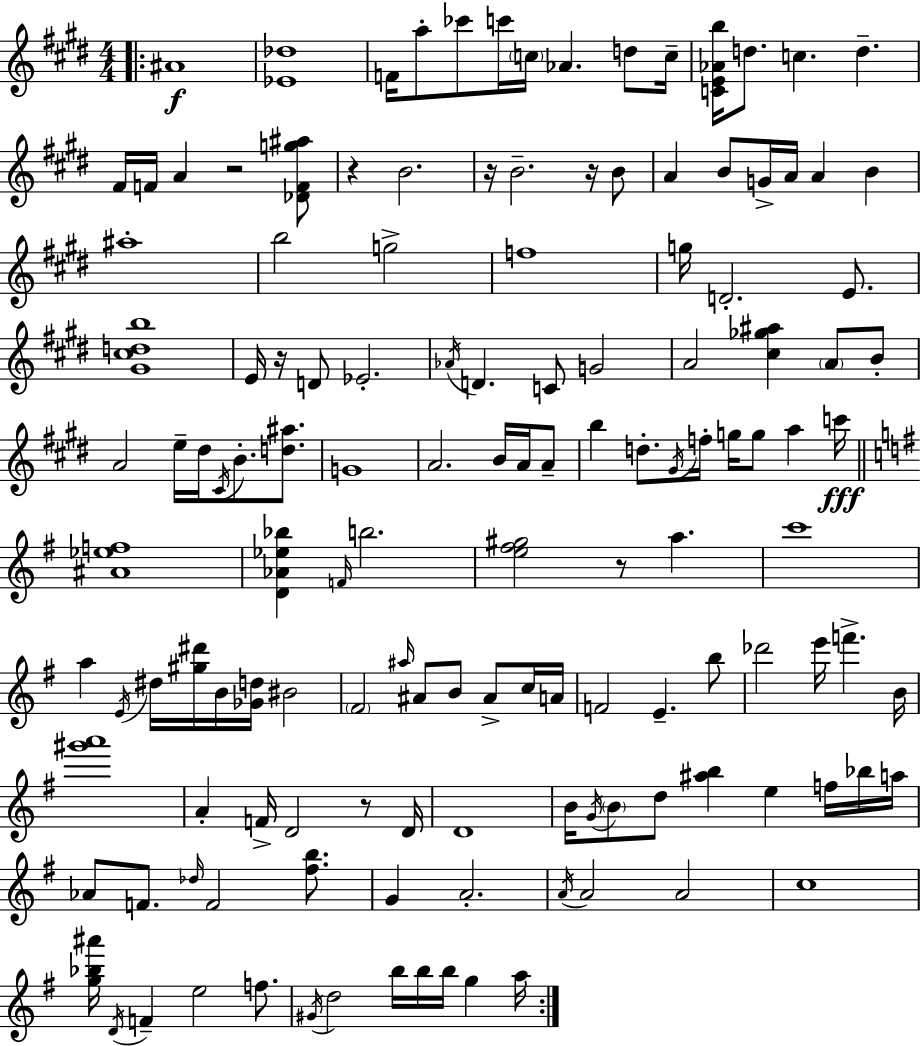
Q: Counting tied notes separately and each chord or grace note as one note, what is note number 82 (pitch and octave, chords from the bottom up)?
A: A#4